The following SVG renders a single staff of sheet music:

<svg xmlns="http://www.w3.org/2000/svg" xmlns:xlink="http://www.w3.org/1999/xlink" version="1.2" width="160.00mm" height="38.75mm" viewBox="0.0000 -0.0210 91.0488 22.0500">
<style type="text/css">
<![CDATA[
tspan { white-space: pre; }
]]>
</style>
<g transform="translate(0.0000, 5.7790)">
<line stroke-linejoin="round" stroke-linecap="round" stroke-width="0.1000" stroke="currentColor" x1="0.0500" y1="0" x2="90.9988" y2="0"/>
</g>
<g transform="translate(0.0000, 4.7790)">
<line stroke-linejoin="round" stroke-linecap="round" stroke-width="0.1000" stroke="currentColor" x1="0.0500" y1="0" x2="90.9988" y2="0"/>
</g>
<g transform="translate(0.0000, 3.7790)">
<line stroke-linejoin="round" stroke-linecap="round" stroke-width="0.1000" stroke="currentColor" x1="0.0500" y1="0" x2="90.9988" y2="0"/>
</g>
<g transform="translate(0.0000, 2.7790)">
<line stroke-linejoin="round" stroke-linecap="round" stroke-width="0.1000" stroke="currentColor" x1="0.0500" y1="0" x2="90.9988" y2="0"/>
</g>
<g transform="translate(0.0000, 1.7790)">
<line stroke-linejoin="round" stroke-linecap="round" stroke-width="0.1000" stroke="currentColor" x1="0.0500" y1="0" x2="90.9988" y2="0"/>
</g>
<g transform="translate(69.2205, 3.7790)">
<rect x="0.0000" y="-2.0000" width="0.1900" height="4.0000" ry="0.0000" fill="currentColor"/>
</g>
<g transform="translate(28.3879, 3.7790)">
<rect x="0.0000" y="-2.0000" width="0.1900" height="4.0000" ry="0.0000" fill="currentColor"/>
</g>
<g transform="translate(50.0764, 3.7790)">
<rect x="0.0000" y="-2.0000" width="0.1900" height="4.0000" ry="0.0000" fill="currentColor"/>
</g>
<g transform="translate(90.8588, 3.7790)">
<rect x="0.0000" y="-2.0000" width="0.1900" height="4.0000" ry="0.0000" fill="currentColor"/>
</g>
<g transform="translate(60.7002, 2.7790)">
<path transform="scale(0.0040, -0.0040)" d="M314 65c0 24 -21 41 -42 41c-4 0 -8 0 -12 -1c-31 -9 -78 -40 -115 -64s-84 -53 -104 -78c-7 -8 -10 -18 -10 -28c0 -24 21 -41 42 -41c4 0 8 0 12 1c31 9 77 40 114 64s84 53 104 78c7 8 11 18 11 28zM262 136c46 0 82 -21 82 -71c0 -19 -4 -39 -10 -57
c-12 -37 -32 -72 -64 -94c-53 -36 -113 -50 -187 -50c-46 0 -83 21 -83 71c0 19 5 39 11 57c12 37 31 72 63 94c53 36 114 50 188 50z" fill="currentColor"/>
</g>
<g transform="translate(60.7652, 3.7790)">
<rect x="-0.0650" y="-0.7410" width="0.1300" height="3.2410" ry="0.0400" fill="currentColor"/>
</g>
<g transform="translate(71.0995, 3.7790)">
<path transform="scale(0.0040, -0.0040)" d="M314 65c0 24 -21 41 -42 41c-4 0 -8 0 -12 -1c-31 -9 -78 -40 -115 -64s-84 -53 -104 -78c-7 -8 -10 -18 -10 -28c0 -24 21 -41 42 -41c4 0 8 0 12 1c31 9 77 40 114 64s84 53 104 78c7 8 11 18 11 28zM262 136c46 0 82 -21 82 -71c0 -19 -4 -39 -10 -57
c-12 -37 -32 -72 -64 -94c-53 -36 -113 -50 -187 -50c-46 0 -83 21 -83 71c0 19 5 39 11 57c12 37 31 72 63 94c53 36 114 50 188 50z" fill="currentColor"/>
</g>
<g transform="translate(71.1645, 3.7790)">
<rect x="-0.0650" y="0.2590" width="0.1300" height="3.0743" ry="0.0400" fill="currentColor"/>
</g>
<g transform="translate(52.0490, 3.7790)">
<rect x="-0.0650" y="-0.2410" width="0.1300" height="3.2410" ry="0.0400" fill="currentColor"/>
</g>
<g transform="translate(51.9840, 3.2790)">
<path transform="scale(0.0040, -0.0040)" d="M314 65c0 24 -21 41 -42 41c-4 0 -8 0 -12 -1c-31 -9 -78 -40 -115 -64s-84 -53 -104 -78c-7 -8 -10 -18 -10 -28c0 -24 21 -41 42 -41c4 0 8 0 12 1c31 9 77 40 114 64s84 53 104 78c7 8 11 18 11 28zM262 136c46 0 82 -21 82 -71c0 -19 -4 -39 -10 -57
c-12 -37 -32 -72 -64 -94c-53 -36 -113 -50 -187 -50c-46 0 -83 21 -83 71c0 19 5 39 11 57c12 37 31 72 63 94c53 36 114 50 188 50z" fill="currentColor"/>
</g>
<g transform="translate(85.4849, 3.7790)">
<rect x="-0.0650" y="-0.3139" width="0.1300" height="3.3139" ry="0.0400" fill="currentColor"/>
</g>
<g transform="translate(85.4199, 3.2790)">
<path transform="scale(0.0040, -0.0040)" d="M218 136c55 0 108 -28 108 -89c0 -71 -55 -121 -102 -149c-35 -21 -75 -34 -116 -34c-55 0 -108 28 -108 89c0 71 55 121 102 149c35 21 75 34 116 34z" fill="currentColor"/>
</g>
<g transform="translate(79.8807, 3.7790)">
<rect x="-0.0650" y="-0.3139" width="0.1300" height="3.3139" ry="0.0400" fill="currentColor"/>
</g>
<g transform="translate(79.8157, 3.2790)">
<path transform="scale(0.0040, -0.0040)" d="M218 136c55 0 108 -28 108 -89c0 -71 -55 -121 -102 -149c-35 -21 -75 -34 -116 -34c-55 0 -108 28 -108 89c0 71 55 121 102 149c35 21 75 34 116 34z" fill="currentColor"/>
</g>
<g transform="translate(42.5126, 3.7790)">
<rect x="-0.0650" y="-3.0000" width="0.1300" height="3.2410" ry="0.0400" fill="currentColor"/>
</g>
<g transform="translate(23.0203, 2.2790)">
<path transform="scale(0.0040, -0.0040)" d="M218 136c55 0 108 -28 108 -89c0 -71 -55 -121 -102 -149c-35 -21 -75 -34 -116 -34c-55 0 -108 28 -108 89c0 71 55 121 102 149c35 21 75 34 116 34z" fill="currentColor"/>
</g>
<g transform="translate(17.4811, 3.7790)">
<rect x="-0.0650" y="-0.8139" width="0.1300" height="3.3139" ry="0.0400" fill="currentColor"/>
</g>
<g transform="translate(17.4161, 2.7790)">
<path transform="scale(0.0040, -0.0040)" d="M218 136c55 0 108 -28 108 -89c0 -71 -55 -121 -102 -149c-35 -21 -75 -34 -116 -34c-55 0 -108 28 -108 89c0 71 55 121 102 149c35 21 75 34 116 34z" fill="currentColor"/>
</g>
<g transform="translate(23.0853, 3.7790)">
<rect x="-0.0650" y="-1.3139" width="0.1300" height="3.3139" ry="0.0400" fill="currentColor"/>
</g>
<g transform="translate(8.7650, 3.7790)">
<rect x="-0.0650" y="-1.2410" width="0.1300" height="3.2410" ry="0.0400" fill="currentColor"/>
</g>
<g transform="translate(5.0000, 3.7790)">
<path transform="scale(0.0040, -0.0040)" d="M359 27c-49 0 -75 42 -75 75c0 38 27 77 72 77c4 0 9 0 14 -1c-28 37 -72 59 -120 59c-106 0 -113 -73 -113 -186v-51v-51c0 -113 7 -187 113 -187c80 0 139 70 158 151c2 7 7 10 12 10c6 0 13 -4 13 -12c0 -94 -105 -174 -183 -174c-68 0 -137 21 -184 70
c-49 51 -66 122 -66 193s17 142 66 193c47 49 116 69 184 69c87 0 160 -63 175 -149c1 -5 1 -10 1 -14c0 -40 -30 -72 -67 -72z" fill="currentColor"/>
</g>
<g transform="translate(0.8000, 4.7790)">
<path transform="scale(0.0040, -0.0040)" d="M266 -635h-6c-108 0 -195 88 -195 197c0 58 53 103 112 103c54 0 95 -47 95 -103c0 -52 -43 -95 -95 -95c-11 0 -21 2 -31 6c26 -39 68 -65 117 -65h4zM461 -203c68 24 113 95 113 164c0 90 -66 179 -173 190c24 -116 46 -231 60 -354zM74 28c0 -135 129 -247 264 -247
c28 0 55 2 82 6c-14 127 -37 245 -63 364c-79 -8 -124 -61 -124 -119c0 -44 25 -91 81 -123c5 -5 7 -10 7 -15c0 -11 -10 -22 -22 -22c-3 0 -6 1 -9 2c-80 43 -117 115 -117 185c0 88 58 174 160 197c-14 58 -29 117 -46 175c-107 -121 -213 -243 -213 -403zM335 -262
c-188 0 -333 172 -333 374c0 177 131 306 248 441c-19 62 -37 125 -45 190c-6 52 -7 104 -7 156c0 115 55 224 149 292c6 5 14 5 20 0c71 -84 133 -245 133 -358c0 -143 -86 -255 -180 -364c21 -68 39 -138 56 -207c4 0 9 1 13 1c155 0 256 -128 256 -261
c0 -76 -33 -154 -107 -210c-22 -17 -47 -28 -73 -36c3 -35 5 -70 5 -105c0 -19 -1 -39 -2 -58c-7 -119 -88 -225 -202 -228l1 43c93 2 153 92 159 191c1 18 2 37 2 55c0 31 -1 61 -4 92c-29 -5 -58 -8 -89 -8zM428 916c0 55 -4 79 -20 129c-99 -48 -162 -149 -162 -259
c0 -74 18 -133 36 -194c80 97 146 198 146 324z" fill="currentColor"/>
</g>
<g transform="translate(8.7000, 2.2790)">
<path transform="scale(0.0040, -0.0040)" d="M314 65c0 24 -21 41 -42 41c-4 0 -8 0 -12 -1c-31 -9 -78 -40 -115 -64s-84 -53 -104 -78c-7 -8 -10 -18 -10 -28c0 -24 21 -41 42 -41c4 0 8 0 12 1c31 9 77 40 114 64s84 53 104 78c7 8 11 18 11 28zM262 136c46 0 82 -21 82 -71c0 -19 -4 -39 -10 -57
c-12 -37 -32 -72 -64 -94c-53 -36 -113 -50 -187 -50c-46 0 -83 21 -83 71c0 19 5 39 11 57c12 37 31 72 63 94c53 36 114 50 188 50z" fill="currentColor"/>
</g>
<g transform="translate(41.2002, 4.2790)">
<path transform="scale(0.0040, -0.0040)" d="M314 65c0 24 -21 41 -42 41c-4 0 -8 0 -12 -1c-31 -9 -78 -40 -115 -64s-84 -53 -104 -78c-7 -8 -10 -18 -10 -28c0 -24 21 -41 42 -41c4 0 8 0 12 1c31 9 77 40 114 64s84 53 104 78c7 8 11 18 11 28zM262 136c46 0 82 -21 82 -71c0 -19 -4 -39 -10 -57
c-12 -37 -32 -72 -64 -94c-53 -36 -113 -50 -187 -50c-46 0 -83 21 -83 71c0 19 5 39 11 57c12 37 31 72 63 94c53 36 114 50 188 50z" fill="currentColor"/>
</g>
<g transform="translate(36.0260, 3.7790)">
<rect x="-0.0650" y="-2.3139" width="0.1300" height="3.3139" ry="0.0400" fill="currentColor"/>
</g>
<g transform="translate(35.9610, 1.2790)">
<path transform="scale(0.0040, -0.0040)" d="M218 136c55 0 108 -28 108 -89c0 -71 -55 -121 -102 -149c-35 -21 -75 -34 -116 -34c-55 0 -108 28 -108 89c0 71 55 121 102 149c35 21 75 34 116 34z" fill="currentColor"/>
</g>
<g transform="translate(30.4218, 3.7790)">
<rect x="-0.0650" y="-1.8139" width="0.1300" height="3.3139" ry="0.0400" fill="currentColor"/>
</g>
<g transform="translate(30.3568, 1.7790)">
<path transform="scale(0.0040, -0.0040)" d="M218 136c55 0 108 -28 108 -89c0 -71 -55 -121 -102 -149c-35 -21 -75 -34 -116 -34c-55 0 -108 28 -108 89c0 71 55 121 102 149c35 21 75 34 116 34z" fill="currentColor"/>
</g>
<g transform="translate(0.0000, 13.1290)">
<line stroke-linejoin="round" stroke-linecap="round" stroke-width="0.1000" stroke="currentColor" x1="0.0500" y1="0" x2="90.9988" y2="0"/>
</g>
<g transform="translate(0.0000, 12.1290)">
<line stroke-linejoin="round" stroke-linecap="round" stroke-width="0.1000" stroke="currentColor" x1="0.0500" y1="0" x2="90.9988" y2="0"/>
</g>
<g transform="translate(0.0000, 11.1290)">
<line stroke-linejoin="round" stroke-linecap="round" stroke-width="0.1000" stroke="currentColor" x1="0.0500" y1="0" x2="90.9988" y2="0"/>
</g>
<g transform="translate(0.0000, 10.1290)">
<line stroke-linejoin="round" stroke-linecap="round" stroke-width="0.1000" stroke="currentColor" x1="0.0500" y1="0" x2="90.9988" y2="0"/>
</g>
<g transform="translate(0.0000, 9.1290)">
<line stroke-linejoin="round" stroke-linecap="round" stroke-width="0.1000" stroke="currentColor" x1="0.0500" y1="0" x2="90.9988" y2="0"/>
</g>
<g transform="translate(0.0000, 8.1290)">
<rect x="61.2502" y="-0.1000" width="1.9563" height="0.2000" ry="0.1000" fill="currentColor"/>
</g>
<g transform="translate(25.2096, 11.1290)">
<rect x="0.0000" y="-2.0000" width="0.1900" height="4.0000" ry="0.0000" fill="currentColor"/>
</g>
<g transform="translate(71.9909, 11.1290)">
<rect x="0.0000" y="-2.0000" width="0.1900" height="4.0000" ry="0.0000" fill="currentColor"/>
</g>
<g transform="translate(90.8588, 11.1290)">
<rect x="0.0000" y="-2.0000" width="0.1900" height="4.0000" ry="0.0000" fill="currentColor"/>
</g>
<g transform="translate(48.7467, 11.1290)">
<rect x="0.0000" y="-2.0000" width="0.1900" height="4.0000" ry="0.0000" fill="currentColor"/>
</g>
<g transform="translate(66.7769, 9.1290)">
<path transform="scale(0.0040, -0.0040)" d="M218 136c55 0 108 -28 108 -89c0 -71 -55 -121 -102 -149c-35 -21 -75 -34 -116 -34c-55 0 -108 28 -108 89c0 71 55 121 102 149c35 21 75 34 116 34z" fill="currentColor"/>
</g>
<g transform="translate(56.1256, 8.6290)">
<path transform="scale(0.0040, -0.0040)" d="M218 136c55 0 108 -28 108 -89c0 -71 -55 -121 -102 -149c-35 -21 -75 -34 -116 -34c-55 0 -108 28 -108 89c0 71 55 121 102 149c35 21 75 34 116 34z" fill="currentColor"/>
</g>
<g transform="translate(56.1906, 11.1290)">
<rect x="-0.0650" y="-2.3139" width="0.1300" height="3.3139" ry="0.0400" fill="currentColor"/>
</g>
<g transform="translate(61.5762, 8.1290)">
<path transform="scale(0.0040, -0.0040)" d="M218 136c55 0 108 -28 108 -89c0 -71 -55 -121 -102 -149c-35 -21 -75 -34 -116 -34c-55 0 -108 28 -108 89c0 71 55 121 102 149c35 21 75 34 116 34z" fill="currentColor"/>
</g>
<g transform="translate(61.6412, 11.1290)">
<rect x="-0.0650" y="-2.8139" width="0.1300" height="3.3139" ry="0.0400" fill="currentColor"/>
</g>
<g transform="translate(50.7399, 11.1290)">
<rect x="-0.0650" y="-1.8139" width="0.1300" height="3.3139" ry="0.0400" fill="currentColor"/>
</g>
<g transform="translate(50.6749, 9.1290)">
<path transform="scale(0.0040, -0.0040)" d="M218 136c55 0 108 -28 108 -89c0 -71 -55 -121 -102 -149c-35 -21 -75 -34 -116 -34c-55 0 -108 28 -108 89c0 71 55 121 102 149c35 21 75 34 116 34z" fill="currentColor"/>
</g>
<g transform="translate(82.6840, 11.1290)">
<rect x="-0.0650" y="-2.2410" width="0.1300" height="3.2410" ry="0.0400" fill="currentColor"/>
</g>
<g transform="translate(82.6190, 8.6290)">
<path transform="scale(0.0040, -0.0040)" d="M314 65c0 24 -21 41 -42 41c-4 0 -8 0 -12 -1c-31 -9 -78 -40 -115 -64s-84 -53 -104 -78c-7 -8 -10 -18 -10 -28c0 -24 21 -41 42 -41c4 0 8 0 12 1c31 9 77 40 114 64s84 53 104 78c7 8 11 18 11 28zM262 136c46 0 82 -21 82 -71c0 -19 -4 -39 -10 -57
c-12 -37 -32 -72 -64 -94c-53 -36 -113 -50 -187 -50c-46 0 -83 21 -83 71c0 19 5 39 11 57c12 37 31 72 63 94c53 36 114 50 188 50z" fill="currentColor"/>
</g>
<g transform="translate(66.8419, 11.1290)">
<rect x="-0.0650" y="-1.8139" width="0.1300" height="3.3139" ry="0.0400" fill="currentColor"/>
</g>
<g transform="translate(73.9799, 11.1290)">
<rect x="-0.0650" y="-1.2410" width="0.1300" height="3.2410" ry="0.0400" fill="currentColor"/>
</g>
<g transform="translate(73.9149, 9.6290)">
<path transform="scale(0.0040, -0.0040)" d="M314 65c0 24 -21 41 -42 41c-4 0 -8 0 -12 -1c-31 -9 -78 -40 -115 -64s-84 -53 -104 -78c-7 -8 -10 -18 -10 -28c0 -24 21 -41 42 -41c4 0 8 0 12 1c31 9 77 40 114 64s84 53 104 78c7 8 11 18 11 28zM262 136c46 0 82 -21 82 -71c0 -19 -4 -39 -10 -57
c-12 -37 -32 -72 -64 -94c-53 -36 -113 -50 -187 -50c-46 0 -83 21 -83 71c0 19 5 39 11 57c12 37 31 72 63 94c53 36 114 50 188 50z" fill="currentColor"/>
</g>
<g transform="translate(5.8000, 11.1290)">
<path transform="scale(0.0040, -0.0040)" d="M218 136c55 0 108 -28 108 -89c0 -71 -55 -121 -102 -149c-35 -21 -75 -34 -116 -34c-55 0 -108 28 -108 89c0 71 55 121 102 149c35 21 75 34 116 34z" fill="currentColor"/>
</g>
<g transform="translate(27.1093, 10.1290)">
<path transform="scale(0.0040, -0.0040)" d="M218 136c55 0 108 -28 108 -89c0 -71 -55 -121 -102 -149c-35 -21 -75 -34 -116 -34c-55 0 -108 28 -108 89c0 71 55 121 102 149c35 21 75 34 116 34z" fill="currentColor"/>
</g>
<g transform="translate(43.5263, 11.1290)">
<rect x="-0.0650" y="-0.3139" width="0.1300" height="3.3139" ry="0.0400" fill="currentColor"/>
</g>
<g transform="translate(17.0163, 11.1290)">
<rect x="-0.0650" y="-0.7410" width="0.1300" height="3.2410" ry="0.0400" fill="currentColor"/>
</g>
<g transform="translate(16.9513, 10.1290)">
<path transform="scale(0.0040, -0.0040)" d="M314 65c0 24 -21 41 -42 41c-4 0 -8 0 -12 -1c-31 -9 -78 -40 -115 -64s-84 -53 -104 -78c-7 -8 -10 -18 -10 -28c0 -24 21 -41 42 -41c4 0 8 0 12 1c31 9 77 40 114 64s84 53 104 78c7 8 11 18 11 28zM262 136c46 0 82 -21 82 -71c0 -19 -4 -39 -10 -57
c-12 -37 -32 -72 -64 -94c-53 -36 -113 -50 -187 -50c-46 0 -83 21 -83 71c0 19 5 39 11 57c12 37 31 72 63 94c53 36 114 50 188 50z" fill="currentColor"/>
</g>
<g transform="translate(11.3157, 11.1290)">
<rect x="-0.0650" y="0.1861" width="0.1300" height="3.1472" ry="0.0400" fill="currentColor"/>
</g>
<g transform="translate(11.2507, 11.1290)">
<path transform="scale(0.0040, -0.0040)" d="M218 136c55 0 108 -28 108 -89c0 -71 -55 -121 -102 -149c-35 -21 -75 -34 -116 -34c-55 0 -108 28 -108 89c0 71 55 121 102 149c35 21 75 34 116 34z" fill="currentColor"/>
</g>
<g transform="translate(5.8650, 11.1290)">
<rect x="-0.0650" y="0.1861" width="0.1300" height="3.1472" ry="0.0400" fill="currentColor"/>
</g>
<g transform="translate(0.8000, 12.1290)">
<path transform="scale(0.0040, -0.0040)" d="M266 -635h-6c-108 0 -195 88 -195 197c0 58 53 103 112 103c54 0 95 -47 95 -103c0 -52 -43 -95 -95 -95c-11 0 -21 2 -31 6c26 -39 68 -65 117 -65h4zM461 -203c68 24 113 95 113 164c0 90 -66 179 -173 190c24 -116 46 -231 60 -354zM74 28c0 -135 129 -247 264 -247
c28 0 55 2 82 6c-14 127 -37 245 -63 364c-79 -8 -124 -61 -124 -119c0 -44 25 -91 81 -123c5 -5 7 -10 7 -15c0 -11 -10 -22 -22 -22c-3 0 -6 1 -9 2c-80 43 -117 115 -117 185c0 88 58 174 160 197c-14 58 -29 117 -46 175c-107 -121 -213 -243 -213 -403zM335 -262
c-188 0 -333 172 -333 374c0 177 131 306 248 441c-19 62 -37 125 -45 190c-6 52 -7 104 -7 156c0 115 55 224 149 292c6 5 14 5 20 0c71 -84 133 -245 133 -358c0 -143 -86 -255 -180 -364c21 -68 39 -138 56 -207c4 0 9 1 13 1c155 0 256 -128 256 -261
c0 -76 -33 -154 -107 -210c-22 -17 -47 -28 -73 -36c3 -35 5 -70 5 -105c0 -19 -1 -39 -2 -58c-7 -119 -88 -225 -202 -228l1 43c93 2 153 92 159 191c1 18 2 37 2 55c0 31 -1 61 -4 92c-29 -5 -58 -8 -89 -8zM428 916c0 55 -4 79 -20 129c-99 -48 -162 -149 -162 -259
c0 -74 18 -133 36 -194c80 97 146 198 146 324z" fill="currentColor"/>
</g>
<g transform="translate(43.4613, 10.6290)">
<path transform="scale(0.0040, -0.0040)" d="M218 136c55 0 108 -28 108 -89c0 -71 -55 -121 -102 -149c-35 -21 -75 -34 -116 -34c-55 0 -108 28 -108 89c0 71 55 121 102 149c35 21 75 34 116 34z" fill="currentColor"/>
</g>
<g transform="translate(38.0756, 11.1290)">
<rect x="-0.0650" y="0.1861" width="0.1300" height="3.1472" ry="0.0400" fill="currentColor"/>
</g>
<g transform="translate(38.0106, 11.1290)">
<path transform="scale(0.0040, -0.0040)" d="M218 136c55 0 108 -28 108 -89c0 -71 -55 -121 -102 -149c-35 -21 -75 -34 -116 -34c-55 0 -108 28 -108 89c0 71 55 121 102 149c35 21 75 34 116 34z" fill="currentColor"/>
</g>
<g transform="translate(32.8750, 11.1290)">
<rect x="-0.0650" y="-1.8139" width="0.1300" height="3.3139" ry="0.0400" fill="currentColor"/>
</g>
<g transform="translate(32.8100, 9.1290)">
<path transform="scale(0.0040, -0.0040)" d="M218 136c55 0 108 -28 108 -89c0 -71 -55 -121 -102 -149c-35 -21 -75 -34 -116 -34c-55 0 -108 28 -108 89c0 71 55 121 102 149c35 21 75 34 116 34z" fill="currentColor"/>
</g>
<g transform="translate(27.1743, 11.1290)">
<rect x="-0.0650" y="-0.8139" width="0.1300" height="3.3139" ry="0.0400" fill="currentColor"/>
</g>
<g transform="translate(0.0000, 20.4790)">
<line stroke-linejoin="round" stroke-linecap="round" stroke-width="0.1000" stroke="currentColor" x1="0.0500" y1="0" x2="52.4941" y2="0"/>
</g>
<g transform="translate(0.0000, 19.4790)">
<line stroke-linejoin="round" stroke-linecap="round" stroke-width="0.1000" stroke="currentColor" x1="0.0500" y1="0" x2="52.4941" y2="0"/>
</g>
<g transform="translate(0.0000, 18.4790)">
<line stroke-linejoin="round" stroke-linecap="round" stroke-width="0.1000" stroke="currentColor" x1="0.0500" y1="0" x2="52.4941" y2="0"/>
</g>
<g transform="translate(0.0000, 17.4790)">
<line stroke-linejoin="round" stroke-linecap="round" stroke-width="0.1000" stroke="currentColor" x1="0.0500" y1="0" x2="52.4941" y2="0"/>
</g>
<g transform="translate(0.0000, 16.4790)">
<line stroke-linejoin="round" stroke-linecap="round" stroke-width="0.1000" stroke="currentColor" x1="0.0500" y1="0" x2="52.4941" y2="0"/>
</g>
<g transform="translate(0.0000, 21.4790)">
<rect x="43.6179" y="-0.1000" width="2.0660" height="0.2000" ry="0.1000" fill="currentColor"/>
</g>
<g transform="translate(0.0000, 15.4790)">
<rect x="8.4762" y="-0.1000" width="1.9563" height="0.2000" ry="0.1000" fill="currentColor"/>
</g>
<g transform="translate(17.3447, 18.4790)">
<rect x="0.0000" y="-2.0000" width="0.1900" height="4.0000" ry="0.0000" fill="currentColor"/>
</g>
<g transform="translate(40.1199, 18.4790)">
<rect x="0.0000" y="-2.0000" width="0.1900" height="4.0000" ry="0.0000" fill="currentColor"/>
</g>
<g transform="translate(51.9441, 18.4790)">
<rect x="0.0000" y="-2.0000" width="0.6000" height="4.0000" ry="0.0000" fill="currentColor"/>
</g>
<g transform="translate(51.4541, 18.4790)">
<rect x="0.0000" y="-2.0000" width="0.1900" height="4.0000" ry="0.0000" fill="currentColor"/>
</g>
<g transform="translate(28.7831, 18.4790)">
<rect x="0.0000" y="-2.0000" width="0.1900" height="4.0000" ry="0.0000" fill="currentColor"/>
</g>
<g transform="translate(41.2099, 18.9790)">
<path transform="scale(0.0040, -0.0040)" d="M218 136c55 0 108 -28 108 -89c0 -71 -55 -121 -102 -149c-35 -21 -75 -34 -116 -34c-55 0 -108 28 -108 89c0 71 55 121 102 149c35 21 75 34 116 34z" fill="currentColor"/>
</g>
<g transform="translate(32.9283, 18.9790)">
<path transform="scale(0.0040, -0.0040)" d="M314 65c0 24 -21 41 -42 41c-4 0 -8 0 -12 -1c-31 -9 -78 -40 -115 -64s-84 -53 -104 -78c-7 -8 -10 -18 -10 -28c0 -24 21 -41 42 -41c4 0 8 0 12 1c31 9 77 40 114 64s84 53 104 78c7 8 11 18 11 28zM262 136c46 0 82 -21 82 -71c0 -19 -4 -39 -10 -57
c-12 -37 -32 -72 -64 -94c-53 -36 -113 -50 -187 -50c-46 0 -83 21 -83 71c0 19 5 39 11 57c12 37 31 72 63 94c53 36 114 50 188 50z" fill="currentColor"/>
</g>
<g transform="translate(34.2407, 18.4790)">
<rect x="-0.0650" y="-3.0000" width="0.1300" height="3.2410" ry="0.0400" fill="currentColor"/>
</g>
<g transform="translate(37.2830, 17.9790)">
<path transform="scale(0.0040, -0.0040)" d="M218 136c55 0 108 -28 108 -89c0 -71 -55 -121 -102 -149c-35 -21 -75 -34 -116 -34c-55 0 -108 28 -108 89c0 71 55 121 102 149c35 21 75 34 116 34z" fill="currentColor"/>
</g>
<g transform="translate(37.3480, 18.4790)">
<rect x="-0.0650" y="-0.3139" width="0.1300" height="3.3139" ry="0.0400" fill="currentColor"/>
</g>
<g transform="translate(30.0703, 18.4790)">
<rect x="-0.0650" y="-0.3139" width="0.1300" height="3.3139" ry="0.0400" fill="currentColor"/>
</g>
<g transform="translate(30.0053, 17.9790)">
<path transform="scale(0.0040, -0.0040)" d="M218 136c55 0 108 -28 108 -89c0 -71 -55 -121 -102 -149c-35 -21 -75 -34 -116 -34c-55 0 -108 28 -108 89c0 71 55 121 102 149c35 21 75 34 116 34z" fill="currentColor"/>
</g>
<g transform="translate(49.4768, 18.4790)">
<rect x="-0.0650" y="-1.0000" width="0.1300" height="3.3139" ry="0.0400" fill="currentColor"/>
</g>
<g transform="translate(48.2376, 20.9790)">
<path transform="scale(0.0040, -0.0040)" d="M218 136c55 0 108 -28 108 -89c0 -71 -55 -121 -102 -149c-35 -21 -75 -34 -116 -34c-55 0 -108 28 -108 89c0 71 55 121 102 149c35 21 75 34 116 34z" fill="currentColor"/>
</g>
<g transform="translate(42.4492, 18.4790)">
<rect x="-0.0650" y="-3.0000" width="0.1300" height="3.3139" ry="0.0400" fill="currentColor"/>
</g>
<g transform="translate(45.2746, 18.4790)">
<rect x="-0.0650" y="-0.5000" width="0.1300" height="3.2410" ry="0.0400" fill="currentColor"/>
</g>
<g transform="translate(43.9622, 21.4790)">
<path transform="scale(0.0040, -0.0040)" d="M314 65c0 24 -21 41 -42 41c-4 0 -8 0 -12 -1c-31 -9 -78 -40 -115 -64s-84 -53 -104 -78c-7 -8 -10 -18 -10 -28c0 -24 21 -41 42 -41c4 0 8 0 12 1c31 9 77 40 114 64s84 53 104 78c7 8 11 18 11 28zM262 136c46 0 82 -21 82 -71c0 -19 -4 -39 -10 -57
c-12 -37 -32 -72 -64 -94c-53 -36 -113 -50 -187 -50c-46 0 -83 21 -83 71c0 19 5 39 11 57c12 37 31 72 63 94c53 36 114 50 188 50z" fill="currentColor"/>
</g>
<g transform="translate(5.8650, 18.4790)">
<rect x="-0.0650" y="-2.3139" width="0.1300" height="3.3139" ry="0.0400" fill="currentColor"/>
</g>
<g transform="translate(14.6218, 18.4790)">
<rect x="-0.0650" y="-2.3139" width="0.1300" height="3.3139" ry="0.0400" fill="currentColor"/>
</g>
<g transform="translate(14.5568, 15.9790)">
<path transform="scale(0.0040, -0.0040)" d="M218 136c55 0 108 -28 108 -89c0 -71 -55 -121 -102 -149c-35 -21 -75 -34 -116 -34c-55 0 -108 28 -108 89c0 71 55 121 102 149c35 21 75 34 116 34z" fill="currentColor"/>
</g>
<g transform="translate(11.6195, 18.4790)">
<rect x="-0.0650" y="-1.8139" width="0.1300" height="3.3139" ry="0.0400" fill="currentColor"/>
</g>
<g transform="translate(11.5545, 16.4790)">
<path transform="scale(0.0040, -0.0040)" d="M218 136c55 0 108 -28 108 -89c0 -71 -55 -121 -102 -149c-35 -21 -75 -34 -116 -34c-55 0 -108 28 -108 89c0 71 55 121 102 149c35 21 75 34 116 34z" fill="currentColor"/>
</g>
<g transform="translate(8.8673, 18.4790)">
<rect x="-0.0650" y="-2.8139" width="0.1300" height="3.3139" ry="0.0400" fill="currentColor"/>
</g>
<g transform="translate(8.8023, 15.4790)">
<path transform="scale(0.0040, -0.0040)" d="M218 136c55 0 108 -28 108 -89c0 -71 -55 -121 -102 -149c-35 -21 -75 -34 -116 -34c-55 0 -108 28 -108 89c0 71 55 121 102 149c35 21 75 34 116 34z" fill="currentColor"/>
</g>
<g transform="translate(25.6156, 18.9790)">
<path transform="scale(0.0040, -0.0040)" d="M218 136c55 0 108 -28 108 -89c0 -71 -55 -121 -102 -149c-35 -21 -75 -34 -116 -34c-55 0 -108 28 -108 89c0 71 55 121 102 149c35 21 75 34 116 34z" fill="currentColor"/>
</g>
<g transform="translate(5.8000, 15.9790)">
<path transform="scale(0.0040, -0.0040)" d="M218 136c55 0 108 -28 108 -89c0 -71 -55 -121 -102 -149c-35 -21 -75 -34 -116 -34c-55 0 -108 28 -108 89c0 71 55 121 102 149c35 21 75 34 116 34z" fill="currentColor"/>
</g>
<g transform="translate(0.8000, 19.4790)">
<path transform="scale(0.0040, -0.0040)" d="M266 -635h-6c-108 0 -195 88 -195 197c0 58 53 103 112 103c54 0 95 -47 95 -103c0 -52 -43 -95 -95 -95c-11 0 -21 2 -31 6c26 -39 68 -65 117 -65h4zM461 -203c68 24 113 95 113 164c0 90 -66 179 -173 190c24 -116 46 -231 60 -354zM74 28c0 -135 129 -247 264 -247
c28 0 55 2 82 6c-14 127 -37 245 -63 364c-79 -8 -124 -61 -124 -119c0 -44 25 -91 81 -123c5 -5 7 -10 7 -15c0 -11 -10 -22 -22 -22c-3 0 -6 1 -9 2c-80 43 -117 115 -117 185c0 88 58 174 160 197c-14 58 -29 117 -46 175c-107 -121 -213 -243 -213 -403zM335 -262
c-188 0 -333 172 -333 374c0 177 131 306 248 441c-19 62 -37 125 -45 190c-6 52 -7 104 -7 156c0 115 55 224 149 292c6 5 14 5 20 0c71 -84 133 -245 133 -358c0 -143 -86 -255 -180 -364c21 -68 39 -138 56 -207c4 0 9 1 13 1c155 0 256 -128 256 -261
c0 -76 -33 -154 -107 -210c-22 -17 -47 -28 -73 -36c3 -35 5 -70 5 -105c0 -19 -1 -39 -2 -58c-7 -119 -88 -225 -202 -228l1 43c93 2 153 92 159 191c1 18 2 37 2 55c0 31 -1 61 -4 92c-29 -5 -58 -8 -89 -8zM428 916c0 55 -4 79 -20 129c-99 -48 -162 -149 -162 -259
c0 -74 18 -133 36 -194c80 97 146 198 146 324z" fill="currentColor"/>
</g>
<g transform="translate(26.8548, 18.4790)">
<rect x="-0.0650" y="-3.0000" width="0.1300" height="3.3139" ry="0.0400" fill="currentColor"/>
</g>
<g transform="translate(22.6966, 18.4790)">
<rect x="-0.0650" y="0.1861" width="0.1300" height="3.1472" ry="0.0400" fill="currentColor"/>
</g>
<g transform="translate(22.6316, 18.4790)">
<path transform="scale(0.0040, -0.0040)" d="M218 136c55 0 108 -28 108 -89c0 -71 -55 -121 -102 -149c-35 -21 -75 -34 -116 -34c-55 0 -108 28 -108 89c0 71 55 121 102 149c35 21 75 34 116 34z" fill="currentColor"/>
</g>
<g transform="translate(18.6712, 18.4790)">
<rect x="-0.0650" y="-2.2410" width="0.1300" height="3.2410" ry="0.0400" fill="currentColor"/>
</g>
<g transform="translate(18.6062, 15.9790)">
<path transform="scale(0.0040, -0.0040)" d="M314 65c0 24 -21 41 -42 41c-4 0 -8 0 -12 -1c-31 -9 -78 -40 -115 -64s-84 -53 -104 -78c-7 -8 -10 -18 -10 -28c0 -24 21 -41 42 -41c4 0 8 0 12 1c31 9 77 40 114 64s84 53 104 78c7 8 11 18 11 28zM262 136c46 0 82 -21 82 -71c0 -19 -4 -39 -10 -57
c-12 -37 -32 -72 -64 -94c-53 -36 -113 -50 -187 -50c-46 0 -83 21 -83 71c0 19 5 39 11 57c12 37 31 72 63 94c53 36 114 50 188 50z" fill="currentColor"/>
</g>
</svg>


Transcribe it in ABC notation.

X:1
T:
M:C
L:1/8
K:C
e4 d2 e2 | f2 g2 A4 | c4 d4 | B4 c2 c2 |
B2 B2 d4 | d2 f2 B2 c2 | f2 g2 a2 f2 | e4 g4 |
g2 a2 f2 g2 | g4 B2 A2 | c2 A4 c2 | A2 C4 D2 |]